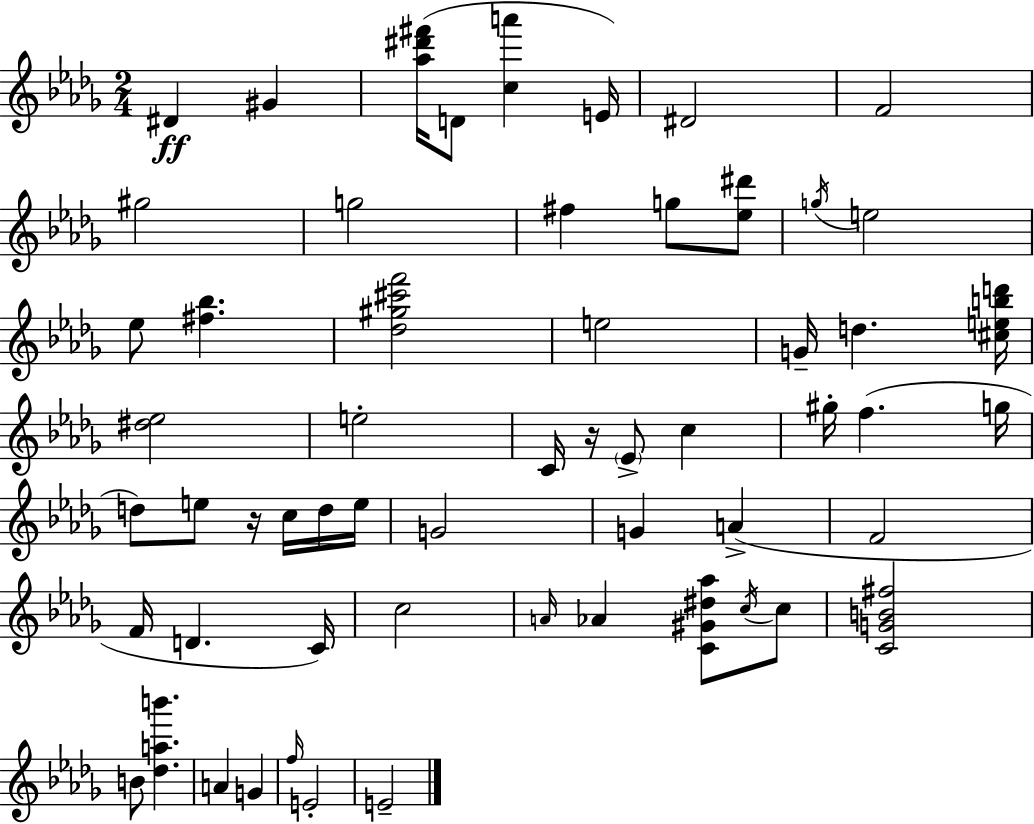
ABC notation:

X:1
T:
M:2/4
L:1/8
K:Bbm
!ff!^D2 ^G2 | ([a^d'^f']/2 =D [c=a']2 =E/2) | ^D4 | F4 |
^g4 | =g4 | ^f2 =g [e^d'] | {/=g/2} =e4 |
e [^fb]3 | [d^g^c'f']4 | =e4 | !tenuto!=G/2 =d3 [^c=e=b=d']/2 |
[^de]4 | .=e4 | C/2 z/2 !accent!E c2 | .^g/2 (f3 =g/2 |
=d) =e z/2 c/2 =d/2 =e/2 | =G4 | =G2 (!accent!=A2 | F4 |
F/2 =D3 C/2) | c4 | {=A/2} _A2 [C^G^d_a] {/c/2} c | [C=G=B^f]4 |
=B [d=a=b']3 | =A2 =G2 | {f/2} .=E4 | !tenuto!=E4 |]